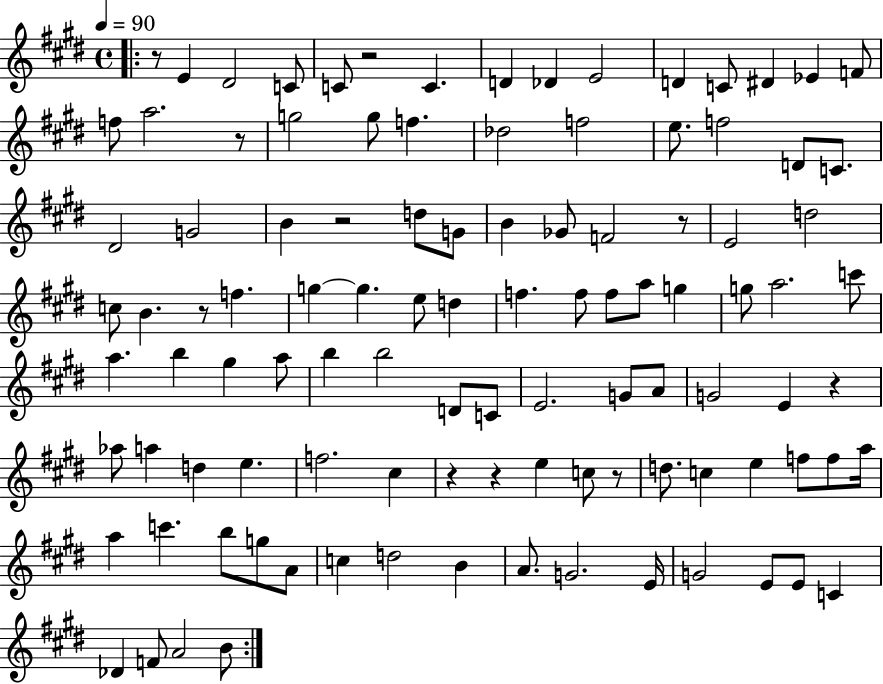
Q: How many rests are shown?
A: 10